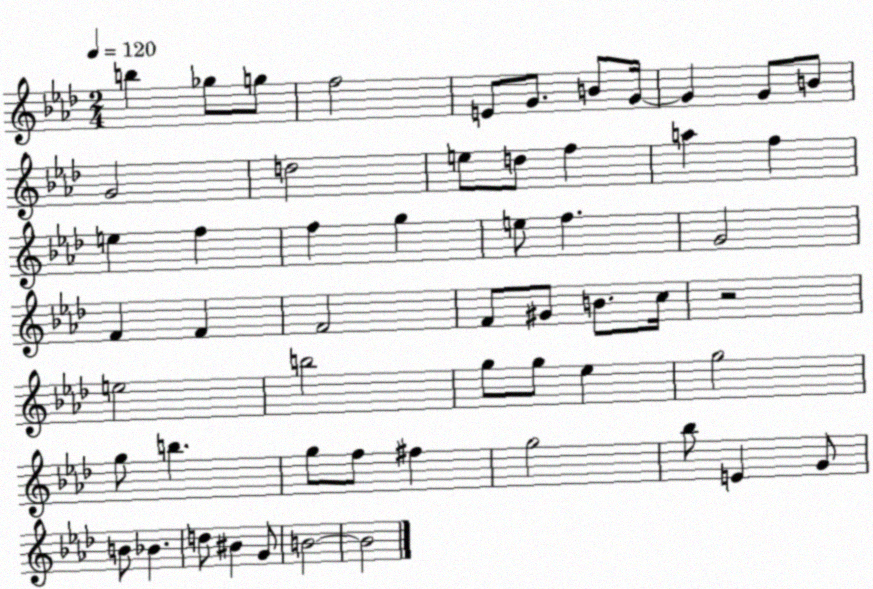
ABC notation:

X:1
T:
M:2/4
L:1/8
Q:1/4=120
K:Ab
=b2 _g =g | f4 | =E G3/2 =B G/2- | G2 G =B |
G4 | =d4 | =e =d f2 | =a2 f2 |
=e2 f2 | f2 g2 | =e f3 | G4 |
F2 F2 | F4 | F ^G =B3/2 c/2 | z4 |
=e4 | =b4 | g g e2 | g4 |
g =b3 | g f ^f2 | g4 | b =E2 G |
=B _B3 | =d ^B2 G | =B4- | =B4 |]